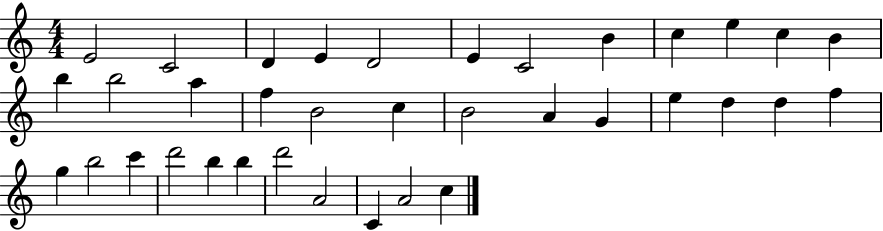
X:1
T:
M:4/4
L:1/8
K:C
E4 C4 | D2 E2 D4 | E2 C4 B2 | c2 e2 c2 B2 |
b2 b4 a2 | f2 B4 c2 | B4 A2 G2 | e2 d2 d2 f2 |
g2 b4 c'2 | d'4 b2 b2 | d'4 A4 | C2 A4 c2 |]